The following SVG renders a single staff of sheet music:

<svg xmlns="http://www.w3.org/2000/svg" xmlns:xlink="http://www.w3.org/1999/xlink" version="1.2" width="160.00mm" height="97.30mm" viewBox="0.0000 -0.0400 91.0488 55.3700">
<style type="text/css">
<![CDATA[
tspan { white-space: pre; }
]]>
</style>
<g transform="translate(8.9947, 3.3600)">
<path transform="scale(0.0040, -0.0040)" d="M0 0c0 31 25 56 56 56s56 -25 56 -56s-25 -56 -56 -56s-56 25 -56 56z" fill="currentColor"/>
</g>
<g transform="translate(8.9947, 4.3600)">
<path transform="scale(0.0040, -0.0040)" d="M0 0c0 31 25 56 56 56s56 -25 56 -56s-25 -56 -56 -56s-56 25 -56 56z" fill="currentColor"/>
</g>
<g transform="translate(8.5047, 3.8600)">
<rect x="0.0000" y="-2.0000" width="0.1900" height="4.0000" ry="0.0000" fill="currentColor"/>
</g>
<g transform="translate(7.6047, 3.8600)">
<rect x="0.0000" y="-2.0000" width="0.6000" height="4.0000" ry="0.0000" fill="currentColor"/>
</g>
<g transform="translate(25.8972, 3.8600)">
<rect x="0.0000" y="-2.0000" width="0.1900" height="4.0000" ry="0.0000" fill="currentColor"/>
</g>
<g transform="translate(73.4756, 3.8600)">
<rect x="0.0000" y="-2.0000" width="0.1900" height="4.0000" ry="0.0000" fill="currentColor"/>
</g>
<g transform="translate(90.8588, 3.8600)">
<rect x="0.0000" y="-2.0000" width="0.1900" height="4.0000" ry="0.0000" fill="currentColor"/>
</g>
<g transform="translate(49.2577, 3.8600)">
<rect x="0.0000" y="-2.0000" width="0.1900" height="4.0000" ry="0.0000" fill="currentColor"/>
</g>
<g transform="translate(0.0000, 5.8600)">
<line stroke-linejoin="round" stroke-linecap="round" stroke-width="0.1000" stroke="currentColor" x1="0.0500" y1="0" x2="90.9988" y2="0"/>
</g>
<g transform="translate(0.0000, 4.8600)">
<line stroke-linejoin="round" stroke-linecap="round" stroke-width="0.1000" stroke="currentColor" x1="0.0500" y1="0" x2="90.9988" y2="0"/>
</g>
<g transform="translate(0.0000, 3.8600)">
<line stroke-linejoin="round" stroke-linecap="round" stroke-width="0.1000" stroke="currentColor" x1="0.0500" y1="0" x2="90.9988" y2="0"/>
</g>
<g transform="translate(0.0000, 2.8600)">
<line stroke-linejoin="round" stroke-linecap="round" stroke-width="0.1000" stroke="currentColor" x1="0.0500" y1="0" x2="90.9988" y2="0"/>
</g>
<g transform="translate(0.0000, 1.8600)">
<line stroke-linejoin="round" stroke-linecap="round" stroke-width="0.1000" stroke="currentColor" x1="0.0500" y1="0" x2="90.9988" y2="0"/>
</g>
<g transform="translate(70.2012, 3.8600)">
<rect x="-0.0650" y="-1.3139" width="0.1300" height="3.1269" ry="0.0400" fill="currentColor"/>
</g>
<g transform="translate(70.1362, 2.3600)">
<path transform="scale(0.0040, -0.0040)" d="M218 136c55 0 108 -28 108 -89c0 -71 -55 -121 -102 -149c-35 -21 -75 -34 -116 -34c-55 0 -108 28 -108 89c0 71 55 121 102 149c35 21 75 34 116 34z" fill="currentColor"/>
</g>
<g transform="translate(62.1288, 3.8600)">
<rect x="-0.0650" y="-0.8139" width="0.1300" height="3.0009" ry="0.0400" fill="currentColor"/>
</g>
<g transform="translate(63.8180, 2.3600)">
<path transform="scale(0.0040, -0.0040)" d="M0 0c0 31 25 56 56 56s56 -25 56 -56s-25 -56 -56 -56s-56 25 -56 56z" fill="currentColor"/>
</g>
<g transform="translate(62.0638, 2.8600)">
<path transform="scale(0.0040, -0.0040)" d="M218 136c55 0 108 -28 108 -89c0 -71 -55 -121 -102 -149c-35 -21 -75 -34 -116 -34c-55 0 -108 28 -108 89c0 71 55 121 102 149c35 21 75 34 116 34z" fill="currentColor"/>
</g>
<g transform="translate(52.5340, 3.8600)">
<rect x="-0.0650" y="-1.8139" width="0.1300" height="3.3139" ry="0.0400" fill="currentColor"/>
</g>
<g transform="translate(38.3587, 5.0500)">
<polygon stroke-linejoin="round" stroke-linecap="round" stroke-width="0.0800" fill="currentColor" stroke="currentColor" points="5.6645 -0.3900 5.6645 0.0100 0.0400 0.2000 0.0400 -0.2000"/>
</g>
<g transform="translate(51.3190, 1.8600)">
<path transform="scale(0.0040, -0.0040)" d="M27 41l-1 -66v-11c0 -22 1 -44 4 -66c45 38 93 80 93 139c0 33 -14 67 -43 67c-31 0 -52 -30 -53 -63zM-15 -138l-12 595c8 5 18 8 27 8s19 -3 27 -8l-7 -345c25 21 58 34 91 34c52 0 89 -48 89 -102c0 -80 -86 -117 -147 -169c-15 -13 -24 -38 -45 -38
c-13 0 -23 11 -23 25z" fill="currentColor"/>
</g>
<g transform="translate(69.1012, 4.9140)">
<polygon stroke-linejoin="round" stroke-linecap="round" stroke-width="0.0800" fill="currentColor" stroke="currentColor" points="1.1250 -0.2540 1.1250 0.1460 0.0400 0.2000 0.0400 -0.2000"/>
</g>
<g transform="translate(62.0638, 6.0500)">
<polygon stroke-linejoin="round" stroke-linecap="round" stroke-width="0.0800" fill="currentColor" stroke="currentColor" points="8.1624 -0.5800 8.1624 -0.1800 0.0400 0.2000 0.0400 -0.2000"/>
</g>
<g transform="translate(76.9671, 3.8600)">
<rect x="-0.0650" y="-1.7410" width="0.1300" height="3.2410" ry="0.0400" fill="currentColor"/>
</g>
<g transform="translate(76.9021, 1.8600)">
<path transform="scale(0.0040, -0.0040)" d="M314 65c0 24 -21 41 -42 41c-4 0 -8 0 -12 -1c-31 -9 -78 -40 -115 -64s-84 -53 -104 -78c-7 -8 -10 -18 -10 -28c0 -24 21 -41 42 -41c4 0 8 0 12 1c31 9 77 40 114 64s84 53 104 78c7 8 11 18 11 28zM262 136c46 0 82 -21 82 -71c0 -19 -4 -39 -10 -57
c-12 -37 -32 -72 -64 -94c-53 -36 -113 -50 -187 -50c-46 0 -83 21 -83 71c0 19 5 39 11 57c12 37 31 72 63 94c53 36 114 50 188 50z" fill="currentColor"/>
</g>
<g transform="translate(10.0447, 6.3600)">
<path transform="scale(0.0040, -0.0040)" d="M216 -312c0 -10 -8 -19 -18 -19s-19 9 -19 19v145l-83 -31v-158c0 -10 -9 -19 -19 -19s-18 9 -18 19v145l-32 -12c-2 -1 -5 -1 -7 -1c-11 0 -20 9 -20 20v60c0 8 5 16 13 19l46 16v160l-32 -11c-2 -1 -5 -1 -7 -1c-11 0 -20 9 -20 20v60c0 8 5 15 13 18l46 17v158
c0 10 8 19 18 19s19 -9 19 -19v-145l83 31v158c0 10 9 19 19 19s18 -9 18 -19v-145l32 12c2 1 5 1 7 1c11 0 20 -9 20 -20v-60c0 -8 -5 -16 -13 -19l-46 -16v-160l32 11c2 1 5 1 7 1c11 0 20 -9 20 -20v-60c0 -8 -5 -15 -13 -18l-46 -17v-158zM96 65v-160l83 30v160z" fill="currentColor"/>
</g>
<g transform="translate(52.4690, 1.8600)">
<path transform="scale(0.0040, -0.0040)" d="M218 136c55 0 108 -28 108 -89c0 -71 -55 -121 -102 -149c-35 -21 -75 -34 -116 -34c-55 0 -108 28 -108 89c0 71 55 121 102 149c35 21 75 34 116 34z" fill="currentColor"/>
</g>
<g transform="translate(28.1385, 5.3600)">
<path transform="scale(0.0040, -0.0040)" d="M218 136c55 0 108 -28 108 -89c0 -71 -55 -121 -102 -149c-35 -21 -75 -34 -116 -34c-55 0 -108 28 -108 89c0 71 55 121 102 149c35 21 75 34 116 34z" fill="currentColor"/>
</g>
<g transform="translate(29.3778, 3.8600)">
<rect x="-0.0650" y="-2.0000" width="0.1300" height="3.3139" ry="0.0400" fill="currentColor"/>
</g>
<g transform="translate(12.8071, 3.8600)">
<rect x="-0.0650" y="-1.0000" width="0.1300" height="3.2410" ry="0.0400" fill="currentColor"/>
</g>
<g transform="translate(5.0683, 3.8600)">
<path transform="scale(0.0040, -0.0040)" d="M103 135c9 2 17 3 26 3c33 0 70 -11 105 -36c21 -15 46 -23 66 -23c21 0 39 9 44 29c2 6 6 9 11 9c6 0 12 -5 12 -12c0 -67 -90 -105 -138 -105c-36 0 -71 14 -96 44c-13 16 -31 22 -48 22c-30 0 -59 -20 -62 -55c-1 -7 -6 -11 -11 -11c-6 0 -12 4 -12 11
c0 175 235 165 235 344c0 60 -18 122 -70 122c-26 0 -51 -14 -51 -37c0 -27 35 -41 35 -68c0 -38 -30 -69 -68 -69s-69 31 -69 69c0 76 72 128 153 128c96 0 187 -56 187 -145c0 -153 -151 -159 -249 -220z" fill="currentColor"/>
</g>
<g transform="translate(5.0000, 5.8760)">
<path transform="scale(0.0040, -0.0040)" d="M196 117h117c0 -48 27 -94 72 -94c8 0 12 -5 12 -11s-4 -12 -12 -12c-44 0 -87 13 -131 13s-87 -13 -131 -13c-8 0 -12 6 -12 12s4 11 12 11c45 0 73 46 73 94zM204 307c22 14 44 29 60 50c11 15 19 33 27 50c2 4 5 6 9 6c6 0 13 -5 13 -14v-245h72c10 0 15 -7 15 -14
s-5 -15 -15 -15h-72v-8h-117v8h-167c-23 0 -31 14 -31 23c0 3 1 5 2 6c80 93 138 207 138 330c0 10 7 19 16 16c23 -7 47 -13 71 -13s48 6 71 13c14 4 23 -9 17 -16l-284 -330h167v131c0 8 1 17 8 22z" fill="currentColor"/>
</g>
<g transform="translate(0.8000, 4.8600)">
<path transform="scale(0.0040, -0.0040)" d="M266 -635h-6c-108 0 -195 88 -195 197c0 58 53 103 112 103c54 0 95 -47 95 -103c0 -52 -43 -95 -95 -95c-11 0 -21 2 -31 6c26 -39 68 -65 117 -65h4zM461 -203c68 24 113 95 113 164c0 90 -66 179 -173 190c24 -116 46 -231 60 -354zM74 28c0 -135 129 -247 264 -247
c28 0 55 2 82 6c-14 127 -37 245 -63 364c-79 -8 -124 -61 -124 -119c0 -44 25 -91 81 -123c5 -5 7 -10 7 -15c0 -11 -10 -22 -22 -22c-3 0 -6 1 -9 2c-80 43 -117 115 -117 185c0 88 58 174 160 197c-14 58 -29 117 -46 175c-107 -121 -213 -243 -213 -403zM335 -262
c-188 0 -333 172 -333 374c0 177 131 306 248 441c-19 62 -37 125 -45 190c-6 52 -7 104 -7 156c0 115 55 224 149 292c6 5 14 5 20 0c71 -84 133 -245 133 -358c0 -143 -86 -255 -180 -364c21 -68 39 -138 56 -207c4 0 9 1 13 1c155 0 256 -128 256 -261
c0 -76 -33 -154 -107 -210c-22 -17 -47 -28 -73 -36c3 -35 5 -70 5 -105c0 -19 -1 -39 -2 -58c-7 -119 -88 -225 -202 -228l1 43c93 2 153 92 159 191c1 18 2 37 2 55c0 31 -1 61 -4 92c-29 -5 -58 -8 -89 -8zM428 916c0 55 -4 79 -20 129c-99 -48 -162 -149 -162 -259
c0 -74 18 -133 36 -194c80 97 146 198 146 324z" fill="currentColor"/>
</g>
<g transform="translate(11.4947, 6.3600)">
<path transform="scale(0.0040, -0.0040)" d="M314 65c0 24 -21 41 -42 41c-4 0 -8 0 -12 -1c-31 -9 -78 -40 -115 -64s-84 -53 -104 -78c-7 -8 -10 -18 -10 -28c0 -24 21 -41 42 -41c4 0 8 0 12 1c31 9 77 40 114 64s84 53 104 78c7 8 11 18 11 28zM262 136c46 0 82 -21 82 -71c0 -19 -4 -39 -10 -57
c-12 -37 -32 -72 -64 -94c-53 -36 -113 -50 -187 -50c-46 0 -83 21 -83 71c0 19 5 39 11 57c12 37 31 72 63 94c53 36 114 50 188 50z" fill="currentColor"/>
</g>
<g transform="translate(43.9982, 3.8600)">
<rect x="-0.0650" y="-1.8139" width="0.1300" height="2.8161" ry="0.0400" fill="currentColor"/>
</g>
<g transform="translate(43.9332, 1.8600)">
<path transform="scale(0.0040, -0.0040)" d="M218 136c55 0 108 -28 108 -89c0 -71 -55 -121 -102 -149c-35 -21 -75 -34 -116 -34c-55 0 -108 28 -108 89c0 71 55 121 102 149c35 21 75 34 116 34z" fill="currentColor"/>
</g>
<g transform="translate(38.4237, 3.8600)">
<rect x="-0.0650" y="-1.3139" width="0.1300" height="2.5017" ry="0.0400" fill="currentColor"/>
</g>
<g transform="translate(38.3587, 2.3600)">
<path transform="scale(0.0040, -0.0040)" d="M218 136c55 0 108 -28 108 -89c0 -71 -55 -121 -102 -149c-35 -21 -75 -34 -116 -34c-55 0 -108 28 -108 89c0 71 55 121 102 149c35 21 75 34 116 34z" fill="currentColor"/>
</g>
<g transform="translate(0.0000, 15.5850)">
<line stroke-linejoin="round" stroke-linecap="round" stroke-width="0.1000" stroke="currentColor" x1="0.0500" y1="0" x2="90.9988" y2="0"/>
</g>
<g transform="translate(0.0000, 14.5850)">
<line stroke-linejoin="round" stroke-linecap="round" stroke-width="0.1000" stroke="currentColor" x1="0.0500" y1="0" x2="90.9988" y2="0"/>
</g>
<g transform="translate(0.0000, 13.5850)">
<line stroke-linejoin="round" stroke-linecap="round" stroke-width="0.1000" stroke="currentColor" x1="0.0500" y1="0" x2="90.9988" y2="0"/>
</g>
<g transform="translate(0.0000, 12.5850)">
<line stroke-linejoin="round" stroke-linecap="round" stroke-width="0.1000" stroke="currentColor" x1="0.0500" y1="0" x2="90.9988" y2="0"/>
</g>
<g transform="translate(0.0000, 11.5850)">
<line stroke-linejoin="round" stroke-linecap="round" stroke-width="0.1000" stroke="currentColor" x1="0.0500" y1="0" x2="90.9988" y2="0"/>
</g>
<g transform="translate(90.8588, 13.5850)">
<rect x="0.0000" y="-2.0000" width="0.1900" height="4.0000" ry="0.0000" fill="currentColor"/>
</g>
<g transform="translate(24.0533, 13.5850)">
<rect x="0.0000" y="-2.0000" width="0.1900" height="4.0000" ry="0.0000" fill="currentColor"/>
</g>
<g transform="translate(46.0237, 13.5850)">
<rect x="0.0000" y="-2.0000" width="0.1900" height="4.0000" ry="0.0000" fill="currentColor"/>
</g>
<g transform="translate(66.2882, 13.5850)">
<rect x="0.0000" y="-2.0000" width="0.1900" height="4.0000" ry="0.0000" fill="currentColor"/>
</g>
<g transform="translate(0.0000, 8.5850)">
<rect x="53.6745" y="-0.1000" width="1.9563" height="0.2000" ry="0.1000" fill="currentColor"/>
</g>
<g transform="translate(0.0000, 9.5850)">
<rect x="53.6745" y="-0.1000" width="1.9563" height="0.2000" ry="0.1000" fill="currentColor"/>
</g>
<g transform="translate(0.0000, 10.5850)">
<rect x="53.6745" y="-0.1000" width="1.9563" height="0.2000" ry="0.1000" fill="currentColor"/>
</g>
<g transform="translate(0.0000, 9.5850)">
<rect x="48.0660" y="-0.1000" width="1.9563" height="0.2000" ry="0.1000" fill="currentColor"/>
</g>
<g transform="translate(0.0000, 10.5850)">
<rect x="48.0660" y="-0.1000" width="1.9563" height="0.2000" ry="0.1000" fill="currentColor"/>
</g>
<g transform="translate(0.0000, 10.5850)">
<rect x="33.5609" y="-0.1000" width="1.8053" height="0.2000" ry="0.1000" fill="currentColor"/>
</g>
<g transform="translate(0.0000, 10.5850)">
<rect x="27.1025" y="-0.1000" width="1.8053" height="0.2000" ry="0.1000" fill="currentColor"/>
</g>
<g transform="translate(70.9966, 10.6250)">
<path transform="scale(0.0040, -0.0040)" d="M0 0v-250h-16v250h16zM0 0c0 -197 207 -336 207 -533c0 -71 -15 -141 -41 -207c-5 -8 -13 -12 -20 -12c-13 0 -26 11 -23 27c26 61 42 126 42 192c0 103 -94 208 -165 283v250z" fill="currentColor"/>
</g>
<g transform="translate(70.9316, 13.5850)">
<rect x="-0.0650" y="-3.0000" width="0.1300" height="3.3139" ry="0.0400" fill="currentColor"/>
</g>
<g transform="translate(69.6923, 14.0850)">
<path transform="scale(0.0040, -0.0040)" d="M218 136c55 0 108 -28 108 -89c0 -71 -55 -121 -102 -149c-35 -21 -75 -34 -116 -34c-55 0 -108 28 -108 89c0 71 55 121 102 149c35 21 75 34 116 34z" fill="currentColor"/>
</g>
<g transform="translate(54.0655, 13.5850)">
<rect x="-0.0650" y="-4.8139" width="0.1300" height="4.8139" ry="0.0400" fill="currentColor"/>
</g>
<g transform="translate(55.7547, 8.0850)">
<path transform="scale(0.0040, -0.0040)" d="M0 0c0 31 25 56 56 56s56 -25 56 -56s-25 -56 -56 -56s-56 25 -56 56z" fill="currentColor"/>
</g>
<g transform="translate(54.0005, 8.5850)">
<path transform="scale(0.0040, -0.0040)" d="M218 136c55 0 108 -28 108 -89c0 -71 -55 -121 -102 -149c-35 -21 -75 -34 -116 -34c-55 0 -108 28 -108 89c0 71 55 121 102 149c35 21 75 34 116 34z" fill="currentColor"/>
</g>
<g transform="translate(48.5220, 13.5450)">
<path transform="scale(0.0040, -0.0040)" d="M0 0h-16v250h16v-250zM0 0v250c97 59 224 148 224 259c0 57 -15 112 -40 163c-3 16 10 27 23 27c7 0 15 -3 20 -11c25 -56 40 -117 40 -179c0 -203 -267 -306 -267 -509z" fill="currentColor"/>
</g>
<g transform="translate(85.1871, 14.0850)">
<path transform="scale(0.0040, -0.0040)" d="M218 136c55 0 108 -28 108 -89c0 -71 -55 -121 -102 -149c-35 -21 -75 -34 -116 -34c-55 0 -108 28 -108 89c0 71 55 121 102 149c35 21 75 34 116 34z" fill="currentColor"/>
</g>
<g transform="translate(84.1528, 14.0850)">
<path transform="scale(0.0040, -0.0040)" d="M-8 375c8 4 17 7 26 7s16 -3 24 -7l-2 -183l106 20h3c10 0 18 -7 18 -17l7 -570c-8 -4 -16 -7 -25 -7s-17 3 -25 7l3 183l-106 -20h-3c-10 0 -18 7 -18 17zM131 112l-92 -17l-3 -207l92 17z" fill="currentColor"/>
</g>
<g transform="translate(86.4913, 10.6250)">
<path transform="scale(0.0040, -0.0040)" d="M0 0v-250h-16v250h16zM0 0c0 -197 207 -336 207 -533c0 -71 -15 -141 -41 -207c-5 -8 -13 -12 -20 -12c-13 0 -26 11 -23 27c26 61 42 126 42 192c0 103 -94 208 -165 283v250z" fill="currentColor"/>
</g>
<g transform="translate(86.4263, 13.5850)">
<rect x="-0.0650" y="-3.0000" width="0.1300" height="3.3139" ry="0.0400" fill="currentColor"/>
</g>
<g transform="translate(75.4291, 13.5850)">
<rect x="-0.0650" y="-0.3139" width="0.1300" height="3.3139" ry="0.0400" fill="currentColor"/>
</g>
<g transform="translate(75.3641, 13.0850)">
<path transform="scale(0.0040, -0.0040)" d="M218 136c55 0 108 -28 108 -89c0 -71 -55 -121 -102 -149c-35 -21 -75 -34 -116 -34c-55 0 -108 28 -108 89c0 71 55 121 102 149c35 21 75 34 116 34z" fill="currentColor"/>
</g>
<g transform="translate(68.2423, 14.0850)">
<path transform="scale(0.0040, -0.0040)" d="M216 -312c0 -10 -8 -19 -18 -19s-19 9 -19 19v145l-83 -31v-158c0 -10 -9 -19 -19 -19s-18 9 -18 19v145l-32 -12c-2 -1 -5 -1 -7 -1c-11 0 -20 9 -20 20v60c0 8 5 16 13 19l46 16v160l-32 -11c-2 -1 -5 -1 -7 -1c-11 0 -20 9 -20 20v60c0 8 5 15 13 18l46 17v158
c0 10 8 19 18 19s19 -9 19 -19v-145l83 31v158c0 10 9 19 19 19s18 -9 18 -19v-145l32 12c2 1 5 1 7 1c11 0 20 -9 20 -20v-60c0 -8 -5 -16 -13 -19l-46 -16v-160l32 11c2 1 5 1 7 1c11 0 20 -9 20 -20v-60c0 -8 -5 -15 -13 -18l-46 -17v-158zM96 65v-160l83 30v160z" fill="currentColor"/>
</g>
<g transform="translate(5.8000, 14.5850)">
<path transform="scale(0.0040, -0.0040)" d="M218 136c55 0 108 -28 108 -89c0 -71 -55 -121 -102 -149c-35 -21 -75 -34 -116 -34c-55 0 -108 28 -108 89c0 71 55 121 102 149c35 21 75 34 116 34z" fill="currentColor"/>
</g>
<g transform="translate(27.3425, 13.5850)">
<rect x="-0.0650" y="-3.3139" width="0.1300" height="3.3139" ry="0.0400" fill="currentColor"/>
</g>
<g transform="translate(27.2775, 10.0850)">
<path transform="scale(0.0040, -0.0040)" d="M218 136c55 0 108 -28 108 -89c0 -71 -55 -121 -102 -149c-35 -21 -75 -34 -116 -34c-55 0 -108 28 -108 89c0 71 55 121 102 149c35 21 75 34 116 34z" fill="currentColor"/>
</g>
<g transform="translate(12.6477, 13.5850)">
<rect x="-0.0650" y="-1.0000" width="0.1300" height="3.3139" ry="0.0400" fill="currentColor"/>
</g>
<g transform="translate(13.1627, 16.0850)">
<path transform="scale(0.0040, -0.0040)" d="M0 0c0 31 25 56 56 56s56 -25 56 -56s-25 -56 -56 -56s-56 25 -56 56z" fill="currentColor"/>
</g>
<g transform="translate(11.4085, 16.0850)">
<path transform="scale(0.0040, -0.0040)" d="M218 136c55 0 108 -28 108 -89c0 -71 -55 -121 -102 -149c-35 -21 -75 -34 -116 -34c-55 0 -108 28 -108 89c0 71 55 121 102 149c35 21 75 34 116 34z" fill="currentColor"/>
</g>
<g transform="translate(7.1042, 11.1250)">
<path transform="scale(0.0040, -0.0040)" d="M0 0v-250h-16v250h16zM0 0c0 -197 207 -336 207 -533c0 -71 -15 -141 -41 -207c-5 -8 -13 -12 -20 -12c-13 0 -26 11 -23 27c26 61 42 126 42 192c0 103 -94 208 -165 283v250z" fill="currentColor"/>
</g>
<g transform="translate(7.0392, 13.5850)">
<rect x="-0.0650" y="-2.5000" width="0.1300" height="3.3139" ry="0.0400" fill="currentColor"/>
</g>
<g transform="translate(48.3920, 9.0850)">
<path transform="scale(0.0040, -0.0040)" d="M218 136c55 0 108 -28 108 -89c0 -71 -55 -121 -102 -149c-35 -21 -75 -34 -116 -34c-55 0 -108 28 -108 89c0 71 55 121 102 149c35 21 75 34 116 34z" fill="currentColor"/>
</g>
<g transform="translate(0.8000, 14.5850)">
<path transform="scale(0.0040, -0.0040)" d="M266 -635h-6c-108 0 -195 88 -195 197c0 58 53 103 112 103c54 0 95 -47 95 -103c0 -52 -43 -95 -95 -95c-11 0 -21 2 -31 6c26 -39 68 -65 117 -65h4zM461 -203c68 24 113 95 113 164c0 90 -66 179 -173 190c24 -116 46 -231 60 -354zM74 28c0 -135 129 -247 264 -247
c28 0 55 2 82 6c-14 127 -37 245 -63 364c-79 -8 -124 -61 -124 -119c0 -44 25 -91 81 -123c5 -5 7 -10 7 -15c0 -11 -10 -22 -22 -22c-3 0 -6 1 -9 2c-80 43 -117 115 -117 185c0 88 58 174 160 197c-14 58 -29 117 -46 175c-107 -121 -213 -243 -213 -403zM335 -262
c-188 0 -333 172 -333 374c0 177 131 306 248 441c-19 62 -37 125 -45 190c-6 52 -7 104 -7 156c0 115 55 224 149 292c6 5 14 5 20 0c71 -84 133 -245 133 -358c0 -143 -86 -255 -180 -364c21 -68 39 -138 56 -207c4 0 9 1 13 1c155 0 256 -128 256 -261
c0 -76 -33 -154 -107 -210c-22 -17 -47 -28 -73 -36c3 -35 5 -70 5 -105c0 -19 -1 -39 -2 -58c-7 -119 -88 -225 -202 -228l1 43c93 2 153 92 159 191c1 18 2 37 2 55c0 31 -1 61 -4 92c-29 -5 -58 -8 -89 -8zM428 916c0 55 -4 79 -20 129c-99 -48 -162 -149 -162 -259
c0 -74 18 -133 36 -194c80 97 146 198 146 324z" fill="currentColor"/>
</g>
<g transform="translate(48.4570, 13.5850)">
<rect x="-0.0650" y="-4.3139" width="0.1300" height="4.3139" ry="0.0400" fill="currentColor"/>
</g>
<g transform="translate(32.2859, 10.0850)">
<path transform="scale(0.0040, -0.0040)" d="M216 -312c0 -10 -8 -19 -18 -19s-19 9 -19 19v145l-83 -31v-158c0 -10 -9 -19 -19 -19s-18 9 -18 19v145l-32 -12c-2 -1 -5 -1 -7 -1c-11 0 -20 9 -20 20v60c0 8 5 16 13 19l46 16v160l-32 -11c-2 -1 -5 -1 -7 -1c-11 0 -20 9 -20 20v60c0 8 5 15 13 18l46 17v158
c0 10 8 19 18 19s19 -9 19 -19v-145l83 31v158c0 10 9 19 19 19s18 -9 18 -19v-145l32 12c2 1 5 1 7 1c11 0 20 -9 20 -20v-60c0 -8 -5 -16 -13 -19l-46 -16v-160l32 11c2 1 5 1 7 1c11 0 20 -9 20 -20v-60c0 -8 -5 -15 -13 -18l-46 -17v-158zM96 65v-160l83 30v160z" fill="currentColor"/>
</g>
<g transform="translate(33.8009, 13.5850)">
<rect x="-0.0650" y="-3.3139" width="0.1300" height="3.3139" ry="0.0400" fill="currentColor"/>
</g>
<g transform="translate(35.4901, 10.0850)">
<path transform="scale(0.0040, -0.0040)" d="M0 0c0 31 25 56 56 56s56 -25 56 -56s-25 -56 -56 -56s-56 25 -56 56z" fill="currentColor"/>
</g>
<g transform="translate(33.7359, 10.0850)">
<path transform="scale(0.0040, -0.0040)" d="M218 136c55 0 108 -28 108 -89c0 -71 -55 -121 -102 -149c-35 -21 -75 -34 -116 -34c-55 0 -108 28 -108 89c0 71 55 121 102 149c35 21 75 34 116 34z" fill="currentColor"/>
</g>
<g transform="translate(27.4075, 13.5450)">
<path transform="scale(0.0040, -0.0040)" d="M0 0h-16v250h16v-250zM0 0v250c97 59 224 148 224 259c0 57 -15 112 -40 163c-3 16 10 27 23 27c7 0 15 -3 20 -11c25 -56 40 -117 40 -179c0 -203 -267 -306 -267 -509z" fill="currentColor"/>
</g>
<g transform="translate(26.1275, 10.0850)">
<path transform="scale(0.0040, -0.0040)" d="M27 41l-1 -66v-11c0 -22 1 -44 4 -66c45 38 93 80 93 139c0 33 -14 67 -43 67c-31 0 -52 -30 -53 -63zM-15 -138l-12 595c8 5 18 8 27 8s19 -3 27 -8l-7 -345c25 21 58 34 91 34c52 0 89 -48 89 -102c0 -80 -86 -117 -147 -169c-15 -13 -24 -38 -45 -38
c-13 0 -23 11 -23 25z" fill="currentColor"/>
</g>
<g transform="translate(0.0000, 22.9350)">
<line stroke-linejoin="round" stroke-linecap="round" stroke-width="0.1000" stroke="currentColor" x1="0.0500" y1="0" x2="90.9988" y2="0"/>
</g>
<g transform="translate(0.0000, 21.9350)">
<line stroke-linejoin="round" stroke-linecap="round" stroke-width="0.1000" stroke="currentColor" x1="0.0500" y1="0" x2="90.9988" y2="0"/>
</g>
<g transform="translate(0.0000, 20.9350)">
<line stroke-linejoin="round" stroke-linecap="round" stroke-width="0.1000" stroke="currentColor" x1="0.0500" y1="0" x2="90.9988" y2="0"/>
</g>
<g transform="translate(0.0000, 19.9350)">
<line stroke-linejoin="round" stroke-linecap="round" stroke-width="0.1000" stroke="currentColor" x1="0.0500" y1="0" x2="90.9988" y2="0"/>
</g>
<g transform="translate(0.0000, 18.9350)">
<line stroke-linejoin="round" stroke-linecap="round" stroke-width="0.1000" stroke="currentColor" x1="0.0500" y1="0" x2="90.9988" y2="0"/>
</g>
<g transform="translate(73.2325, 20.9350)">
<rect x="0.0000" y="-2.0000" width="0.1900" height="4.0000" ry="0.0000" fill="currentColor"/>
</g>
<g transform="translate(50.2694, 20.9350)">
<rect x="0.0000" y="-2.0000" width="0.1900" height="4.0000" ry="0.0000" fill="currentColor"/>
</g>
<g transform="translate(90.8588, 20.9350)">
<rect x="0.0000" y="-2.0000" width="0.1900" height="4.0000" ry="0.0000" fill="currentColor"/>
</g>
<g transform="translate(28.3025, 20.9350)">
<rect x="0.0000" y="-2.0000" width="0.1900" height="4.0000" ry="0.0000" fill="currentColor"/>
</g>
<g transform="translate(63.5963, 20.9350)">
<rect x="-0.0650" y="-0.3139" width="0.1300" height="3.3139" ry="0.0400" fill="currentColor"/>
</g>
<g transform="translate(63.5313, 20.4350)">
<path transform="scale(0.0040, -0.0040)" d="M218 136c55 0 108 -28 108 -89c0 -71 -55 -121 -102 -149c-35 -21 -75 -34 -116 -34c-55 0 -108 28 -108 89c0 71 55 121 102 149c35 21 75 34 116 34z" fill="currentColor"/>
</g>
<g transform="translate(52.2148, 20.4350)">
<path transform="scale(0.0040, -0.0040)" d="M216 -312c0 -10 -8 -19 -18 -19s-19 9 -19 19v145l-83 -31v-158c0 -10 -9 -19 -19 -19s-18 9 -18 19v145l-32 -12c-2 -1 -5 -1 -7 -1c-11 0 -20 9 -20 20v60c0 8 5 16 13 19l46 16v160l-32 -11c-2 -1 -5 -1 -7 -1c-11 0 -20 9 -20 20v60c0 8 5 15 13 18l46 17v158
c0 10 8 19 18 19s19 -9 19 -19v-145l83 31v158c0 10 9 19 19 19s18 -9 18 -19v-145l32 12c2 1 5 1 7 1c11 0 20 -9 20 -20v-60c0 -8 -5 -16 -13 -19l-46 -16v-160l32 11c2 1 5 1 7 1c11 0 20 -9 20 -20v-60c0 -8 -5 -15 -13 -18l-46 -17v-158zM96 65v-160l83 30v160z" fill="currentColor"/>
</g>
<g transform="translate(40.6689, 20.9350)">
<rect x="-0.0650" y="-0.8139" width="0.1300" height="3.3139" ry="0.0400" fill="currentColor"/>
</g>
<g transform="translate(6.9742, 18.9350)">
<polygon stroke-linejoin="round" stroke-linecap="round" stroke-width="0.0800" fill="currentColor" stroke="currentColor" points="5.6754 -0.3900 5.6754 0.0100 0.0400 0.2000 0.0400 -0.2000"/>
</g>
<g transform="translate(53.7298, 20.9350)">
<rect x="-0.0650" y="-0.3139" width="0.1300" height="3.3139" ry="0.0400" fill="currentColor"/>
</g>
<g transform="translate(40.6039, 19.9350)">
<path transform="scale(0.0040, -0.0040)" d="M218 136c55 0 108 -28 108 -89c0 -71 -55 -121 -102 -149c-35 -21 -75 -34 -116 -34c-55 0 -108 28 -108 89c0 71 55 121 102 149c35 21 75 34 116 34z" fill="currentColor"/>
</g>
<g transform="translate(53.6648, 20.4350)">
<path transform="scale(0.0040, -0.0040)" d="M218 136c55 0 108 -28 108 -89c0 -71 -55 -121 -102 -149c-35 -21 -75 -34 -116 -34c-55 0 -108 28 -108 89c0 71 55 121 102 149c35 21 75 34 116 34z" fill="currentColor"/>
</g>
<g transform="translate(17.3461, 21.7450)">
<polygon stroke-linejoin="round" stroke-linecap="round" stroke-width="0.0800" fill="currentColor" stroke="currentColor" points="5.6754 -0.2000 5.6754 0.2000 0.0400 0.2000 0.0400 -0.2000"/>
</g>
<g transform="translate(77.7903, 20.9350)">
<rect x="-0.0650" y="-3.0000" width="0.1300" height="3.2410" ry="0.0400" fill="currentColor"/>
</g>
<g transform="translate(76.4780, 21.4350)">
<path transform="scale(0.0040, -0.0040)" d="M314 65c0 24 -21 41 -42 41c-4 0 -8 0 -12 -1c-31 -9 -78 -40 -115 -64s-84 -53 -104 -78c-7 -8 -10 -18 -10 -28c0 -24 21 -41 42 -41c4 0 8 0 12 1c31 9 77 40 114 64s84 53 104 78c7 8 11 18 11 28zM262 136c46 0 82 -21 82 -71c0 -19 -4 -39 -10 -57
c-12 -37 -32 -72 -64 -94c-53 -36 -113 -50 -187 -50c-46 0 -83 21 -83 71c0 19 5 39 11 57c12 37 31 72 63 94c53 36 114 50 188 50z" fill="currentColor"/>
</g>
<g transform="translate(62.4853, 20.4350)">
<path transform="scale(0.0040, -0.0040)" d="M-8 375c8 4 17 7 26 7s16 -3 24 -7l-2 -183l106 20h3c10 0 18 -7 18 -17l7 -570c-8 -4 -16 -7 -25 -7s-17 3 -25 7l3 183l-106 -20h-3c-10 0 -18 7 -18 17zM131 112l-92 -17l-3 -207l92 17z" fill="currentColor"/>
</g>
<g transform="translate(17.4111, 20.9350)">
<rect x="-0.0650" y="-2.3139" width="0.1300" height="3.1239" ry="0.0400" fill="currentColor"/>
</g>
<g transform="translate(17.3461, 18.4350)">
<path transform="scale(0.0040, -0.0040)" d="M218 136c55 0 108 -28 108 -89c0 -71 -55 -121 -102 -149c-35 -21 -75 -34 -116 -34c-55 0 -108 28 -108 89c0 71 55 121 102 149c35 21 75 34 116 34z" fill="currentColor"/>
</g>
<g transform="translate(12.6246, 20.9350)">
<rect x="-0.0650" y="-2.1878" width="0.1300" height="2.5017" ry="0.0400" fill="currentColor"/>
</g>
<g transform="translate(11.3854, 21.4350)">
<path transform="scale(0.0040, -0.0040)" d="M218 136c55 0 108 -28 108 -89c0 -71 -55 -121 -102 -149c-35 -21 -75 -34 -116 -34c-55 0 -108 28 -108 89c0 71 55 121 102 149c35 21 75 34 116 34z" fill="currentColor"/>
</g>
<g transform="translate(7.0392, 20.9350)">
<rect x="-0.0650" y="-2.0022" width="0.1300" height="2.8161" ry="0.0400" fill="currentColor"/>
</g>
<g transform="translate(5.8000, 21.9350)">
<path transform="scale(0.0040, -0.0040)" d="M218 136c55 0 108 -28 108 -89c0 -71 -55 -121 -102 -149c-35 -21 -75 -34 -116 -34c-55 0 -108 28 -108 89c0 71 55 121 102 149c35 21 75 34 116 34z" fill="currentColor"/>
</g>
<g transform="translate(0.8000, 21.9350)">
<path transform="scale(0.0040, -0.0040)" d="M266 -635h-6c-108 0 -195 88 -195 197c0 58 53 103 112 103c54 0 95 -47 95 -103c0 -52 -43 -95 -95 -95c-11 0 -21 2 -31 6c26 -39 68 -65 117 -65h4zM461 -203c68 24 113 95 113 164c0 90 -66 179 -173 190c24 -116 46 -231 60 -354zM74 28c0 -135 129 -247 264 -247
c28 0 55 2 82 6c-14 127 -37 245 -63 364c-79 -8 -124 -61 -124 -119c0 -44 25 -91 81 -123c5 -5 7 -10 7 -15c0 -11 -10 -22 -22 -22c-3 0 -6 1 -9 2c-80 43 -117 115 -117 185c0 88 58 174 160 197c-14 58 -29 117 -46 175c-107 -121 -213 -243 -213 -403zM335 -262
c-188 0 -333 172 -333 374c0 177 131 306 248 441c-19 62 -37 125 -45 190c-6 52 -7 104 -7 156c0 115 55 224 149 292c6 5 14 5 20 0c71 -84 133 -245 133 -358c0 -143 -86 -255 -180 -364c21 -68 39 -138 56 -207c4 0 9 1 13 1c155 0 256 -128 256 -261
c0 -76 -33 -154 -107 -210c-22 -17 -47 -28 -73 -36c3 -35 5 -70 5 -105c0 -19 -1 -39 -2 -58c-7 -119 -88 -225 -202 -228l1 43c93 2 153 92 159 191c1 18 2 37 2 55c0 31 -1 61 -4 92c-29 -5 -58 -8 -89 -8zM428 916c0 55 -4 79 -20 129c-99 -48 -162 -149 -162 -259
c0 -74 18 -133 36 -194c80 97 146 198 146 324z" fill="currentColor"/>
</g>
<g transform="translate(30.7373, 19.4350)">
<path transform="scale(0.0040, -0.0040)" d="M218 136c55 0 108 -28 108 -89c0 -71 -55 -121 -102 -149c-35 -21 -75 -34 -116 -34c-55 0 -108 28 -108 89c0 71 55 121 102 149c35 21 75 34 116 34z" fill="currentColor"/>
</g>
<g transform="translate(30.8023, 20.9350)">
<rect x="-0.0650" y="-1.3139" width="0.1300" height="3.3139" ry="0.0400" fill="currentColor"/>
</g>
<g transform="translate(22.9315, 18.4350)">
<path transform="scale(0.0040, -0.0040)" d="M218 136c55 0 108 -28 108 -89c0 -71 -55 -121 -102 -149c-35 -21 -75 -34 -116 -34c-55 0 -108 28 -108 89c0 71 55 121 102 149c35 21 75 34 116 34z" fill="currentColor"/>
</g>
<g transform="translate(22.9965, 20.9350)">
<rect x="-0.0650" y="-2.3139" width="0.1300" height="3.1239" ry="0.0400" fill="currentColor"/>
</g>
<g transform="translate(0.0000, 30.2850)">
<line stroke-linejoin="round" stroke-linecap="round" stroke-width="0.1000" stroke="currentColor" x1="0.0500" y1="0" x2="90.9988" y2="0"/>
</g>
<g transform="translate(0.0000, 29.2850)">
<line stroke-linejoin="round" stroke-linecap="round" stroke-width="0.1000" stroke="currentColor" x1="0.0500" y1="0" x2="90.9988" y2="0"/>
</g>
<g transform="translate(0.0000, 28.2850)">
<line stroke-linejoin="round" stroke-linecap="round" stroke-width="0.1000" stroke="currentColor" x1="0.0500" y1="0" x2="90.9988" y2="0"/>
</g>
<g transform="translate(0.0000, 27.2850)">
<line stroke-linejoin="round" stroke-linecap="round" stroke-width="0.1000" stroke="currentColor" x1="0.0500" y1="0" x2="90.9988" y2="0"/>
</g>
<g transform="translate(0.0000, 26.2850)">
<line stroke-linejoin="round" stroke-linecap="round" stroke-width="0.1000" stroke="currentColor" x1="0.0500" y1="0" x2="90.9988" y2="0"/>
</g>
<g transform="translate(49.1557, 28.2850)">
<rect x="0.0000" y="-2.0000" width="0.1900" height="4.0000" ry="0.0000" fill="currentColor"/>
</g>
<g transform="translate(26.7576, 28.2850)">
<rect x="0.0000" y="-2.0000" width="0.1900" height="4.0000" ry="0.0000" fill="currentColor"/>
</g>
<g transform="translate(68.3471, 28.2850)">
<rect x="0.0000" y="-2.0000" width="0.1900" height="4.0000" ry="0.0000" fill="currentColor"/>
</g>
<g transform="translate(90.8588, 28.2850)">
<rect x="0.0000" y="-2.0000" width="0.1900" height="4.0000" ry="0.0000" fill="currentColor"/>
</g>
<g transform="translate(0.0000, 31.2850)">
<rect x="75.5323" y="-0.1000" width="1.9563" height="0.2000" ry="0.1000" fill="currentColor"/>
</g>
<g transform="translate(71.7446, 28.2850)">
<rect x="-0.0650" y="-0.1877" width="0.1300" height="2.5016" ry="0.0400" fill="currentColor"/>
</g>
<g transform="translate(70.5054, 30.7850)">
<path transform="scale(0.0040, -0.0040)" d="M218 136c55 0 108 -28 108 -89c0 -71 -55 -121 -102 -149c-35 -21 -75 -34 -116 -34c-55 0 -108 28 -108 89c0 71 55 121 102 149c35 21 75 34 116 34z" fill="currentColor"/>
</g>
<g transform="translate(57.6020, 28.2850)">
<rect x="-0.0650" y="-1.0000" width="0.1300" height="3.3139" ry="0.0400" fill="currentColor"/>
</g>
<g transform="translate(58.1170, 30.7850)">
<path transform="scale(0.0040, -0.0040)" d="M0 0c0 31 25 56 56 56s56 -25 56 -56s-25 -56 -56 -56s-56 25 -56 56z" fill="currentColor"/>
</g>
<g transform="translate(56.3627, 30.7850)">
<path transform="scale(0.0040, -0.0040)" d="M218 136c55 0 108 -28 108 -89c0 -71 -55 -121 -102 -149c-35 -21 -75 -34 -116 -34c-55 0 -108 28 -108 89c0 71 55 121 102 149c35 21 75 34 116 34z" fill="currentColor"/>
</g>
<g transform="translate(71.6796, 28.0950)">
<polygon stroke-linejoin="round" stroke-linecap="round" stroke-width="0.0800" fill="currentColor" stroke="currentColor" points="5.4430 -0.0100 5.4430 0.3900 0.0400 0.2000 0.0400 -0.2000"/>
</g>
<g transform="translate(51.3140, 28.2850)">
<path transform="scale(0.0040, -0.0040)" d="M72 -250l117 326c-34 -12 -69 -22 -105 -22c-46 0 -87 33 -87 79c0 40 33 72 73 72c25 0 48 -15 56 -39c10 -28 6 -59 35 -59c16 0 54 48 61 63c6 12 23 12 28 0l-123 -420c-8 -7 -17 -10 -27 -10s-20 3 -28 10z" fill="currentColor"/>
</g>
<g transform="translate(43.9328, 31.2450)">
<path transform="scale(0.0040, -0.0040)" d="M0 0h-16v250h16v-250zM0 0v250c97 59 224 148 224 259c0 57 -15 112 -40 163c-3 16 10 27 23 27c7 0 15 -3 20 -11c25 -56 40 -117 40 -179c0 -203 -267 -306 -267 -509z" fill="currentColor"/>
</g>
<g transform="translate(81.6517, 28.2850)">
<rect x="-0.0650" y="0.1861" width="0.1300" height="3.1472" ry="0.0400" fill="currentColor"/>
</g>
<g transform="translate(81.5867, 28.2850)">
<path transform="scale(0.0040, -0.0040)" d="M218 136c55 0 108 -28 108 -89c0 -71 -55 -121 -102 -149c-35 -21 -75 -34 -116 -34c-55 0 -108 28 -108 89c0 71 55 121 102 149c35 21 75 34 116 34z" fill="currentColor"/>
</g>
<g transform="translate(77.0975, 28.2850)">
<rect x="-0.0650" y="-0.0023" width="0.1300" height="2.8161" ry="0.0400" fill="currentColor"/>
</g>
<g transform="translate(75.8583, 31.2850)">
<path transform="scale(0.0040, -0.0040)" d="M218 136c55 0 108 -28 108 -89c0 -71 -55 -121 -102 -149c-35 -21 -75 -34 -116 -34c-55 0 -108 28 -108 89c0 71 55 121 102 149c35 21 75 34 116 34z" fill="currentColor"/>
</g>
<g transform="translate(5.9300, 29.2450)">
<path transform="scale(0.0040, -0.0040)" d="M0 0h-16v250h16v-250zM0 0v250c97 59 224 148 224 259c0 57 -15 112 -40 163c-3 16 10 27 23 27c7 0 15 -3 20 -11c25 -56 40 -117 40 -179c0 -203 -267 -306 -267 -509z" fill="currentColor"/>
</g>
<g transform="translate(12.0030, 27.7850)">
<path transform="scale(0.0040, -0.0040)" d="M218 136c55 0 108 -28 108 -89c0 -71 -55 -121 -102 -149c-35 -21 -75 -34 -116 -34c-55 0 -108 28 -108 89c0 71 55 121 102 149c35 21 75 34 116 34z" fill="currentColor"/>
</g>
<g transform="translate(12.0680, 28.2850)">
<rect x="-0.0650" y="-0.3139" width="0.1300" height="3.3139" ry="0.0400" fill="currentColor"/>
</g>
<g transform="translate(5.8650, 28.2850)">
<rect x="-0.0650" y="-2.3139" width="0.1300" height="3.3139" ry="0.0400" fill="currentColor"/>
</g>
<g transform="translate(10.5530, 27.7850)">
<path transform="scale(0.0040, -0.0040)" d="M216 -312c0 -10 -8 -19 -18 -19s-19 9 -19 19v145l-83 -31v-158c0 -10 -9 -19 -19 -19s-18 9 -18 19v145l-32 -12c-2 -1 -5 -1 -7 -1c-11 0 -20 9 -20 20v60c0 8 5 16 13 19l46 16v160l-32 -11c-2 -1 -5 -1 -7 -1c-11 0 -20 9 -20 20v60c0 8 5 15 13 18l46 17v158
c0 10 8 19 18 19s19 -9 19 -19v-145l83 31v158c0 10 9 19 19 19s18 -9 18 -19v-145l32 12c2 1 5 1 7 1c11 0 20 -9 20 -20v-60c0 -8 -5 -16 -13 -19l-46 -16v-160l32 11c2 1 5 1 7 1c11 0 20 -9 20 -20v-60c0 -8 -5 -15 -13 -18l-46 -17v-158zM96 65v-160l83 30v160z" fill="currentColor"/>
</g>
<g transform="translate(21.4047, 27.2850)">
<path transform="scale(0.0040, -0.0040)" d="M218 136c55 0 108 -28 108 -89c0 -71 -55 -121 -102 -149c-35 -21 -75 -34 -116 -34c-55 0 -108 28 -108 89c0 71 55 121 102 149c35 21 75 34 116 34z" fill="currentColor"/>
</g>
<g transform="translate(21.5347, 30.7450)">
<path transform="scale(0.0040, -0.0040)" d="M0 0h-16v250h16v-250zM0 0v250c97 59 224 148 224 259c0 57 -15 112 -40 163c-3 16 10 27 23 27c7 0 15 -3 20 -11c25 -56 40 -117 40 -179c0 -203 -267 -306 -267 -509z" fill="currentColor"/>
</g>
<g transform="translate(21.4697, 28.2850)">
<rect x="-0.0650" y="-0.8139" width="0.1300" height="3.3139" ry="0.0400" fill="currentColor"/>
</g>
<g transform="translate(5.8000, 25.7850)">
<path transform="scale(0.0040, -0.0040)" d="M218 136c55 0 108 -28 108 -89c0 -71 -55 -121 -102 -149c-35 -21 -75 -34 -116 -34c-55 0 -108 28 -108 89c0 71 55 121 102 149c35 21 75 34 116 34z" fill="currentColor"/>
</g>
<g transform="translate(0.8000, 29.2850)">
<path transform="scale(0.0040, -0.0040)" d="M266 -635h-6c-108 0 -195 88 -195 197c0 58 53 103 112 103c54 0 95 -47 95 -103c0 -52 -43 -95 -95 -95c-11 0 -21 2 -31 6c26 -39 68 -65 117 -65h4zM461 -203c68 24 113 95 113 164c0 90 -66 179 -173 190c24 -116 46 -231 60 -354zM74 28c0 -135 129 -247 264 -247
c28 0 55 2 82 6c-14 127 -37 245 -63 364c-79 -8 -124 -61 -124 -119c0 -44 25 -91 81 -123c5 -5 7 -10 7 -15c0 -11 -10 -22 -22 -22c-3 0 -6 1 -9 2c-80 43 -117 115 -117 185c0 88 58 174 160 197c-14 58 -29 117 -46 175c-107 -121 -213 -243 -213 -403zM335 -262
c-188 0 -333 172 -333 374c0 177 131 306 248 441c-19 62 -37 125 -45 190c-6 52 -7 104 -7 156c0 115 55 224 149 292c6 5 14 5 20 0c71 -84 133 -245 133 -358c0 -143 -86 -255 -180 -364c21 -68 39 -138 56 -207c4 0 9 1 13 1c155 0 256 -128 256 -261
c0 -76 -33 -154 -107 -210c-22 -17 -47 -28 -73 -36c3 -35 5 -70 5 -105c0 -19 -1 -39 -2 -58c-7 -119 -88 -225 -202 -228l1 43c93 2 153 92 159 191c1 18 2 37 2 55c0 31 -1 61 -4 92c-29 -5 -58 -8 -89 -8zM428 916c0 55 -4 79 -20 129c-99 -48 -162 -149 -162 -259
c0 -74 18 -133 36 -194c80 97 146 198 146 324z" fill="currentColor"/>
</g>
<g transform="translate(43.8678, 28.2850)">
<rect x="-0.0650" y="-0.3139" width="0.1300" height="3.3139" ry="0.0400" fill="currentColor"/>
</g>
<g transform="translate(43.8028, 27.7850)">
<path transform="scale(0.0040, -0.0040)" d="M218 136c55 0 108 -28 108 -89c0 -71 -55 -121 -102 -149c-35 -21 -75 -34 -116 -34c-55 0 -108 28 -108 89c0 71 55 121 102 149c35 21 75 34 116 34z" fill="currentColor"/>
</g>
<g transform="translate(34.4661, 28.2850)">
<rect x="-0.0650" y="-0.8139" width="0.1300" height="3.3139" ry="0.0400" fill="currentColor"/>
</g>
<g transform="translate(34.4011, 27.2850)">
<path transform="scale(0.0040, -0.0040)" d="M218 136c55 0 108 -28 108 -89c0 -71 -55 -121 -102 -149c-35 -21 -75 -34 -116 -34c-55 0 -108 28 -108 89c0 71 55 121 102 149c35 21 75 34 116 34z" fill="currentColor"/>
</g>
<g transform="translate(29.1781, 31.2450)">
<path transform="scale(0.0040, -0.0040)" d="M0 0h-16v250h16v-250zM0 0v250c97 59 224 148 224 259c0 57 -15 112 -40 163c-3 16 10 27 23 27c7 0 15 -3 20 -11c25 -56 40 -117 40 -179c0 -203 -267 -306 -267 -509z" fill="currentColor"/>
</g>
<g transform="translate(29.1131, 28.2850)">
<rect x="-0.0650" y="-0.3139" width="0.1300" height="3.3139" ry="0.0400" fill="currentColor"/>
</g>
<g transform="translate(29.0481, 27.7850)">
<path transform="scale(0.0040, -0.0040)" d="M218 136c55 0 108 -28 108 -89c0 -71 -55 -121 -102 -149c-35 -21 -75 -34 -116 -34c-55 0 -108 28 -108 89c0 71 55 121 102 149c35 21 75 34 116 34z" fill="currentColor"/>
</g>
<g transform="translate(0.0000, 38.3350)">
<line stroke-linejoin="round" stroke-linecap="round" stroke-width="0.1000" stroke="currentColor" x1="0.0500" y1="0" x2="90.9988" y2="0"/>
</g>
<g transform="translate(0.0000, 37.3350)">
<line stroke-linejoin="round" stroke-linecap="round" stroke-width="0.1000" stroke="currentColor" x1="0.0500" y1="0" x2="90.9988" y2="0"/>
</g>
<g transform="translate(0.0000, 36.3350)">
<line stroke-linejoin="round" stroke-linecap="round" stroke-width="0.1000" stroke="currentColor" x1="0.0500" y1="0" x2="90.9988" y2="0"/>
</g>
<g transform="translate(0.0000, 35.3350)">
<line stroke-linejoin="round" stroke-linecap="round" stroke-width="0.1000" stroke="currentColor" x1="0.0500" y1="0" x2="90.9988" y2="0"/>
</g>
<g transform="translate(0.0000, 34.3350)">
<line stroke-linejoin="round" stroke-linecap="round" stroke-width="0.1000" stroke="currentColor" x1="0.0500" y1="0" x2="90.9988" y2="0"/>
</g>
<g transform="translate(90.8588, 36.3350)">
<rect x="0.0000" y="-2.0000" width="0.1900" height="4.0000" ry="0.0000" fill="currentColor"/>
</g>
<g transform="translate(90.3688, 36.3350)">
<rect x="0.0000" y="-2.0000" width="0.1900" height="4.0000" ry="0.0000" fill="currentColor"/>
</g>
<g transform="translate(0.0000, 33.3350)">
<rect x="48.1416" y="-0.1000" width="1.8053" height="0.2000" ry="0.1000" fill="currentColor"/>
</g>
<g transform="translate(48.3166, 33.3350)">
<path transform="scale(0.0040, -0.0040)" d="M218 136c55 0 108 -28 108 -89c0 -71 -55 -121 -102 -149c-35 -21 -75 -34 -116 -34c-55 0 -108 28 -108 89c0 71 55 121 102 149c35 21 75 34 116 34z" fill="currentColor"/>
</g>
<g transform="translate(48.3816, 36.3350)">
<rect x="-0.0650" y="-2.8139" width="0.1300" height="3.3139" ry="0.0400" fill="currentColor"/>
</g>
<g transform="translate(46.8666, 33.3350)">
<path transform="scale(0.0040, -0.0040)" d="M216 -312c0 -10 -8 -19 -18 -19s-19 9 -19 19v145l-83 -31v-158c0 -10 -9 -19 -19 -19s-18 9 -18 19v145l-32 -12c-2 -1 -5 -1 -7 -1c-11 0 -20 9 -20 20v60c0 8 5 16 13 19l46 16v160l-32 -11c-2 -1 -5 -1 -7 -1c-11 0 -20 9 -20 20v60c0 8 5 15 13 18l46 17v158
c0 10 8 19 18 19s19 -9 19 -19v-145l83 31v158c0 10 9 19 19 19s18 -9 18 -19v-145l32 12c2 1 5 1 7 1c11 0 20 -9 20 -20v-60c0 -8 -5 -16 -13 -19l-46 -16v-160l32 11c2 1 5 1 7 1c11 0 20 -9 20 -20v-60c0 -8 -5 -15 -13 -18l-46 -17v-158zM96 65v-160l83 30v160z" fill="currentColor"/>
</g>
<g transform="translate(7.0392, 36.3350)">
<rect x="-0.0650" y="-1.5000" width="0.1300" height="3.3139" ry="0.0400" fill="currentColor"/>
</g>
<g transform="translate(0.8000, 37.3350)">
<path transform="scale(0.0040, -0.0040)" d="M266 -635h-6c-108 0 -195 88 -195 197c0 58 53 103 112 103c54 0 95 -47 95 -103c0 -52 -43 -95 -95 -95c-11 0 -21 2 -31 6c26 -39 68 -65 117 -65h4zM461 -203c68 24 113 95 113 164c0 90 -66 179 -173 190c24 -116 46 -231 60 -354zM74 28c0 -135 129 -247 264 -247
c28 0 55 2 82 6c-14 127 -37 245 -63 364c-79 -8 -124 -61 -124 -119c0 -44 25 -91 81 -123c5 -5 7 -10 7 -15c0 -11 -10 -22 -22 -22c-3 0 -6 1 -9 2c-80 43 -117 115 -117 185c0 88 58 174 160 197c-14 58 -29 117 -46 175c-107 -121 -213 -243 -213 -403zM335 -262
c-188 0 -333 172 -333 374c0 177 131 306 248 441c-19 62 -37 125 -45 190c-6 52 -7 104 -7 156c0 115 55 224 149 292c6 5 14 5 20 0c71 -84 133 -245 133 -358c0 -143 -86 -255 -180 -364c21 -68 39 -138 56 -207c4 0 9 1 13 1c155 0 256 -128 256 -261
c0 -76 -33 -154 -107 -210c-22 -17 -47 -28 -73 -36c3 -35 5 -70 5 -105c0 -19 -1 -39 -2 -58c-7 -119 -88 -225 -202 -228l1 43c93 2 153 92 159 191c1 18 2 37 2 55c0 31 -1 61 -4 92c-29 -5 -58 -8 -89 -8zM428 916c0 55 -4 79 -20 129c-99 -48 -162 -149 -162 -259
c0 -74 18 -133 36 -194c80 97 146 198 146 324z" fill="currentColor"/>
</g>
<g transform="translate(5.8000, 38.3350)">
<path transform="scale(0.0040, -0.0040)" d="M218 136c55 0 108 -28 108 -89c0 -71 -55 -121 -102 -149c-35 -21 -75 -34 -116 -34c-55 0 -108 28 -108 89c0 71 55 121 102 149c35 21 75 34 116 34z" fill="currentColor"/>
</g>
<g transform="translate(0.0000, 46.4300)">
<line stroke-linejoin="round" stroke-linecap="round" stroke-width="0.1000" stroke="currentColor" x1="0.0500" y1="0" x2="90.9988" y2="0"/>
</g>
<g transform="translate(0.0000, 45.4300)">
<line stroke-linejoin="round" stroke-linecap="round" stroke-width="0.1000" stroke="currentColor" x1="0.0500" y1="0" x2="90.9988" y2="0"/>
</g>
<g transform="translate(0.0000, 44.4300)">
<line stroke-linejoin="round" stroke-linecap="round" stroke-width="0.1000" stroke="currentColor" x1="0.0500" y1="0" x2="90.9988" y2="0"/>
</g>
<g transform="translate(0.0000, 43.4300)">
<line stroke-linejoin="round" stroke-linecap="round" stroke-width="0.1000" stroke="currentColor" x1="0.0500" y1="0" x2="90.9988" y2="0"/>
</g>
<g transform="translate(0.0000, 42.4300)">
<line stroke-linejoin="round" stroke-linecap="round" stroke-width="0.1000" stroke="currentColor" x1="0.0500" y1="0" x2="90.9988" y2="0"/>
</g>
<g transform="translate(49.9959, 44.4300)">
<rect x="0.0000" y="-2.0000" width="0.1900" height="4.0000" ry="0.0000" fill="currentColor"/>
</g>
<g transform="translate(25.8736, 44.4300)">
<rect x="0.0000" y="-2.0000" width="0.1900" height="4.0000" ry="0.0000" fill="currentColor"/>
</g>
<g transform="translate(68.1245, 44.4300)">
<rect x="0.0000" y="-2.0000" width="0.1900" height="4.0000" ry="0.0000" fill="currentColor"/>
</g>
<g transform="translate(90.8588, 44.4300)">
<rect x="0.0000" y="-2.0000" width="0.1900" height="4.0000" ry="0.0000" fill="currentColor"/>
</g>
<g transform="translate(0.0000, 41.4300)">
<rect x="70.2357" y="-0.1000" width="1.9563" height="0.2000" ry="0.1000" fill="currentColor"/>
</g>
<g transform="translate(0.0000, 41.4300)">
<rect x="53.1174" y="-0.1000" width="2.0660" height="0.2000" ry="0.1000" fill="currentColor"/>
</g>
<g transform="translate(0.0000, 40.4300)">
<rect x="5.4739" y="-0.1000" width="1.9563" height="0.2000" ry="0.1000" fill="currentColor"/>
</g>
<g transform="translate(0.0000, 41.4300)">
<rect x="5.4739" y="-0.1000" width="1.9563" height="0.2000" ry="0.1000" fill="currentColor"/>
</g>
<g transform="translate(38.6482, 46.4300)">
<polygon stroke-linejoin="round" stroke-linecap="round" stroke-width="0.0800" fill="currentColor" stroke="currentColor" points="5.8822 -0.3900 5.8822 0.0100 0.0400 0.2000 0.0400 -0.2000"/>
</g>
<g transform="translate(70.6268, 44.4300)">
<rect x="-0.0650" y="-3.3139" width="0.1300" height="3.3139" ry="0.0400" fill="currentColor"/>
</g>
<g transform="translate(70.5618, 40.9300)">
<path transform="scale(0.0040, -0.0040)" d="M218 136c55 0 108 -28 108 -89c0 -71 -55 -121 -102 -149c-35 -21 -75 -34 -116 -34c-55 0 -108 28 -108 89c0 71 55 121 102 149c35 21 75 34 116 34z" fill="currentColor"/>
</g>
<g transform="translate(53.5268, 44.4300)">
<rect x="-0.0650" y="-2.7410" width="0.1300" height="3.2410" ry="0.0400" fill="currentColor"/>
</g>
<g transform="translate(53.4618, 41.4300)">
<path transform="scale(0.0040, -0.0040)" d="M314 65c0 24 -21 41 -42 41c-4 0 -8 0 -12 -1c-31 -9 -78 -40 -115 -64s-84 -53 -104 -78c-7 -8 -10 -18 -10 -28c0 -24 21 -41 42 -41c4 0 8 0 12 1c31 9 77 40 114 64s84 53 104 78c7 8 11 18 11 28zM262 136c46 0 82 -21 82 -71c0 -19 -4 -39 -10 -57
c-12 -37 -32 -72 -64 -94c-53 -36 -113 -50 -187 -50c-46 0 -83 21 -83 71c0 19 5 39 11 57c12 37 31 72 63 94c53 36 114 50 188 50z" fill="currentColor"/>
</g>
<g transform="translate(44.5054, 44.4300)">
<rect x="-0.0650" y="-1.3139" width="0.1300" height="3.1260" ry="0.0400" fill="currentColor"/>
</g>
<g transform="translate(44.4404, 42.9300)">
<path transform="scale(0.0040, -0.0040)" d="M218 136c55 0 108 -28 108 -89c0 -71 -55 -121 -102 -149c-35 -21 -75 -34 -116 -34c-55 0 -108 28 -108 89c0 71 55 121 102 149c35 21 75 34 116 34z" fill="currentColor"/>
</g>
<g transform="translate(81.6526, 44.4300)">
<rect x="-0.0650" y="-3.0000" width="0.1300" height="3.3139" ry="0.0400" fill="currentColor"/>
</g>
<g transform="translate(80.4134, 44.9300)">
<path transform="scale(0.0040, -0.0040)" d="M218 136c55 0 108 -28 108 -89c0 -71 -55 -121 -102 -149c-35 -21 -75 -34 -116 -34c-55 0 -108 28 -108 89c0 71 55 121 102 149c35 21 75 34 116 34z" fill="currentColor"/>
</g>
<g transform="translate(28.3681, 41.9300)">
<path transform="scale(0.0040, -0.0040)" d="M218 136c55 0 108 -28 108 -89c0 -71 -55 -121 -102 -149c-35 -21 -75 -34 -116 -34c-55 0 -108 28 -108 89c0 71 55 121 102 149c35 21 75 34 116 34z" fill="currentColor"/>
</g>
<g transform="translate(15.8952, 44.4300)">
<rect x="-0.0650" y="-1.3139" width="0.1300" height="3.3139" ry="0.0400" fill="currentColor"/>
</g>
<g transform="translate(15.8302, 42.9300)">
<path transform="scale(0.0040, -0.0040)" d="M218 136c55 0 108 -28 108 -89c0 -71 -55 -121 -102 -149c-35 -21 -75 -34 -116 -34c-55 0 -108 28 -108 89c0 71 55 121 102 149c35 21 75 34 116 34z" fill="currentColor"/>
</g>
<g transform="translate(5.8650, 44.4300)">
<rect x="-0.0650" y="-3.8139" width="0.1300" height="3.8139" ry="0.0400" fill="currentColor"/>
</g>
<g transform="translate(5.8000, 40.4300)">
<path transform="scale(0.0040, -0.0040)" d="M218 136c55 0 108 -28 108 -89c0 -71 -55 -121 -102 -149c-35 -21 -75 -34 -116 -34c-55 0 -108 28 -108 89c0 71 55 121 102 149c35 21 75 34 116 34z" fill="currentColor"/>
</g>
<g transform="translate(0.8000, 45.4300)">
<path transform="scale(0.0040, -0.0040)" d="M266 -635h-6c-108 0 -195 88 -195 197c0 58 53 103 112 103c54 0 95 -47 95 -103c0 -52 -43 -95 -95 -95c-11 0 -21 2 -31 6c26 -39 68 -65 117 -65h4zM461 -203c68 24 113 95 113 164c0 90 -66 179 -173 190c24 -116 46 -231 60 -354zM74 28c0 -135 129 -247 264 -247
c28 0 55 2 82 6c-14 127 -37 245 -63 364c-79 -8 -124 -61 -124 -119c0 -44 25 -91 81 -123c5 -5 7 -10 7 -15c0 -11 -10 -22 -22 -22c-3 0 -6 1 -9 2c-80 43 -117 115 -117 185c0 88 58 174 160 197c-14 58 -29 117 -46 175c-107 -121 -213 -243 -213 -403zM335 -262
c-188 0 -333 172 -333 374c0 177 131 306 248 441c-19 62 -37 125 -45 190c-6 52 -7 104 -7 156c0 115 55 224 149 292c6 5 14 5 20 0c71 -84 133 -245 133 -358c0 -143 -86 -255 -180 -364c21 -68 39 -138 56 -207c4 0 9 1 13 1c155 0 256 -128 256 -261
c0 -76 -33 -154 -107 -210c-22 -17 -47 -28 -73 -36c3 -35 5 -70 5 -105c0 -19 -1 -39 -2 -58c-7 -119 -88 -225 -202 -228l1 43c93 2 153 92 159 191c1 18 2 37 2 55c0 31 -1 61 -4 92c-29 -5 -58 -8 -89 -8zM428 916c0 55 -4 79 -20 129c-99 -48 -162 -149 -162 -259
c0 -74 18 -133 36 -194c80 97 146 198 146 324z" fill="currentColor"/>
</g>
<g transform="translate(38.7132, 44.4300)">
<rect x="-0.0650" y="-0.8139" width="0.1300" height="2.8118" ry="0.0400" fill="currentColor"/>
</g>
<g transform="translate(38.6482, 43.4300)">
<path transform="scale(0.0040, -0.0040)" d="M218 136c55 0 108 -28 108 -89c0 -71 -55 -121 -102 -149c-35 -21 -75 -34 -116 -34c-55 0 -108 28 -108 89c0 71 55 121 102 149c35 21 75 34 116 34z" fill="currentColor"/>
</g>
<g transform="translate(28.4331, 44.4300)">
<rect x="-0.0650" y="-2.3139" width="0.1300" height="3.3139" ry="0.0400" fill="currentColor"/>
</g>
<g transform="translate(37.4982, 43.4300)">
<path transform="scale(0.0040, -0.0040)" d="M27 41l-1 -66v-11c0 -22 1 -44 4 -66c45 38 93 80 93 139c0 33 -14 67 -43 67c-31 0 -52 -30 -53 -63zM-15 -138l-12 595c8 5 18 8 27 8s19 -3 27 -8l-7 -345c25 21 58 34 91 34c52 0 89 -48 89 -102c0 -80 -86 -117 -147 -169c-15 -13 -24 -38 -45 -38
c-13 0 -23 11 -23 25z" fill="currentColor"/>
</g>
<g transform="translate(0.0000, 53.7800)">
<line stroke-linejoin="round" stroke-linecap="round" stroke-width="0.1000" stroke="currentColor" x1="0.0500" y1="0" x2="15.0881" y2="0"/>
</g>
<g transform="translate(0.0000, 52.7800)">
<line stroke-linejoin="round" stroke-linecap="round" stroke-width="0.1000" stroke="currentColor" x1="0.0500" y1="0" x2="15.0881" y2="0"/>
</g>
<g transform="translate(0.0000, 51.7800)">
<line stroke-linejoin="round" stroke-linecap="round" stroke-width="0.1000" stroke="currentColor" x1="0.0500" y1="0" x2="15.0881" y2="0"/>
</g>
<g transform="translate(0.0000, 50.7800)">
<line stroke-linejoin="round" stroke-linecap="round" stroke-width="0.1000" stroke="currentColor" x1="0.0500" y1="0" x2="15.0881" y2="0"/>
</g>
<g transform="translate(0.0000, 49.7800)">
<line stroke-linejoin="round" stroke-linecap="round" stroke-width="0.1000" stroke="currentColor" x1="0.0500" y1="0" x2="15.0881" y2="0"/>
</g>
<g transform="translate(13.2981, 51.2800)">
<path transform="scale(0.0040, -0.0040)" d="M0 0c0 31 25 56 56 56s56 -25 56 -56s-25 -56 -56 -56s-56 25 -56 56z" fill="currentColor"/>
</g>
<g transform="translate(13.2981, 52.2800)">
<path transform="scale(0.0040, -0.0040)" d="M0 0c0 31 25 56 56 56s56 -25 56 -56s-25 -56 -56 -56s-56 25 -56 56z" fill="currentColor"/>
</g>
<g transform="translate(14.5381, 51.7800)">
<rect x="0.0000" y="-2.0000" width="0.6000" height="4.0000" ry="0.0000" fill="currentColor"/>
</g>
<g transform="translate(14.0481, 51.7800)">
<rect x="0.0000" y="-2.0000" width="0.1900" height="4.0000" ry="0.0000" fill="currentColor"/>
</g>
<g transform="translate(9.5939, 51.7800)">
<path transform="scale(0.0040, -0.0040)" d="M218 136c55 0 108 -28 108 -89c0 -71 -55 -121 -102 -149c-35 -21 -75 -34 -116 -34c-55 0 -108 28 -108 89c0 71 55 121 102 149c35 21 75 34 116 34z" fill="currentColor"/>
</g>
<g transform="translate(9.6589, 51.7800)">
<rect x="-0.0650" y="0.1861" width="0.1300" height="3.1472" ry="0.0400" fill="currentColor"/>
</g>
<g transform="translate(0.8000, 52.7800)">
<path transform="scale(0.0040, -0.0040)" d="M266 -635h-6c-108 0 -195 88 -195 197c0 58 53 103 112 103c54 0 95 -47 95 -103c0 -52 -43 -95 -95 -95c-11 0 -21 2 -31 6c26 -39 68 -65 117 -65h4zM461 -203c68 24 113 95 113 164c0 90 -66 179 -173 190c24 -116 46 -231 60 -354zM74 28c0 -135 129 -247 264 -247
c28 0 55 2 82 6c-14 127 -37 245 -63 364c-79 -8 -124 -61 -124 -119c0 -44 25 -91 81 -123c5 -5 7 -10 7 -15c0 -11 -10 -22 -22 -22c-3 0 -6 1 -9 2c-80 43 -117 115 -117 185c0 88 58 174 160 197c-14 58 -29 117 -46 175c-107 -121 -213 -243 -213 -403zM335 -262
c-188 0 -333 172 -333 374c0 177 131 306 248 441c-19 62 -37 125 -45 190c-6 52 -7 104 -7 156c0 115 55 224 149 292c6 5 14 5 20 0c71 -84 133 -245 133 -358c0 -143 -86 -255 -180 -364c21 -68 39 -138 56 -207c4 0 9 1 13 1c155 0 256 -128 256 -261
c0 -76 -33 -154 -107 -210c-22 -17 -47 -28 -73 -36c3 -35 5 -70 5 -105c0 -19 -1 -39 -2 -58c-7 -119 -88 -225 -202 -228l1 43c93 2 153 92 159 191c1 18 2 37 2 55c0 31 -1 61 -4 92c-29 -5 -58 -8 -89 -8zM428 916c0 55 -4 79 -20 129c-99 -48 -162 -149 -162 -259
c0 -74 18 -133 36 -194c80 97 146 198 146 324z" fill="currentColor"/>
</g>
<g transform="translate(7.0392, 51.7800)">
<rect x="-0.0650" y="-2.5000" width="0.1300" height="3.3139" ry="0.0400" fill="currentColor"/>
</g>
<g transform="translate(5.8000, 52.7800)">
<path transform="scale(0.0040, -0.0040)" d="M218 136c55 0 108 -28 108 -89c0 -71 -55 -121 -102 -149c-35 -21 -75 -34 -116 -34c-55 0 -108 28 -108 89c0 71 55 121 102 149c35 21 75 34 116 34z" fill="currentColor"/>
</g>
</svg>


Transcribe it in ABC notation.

X:1
T:
M:2/4
L:1/8
K:C
|: ^D4 | F2 e f | _f2 d3/2 e/2 | f4 |
G D3 | _b ^b3 | d' e'3 | ^A c2 =A |
G A g g | e2 d2 | ^c2 =c2 | A4 |
g ^c2 d | c d2 c | z D3 | D C B2 |
E2 ^a2 ||
K:Am
c'2 e2 | g2 _d e | a4 | b2 A2 |
G2 B2 :|